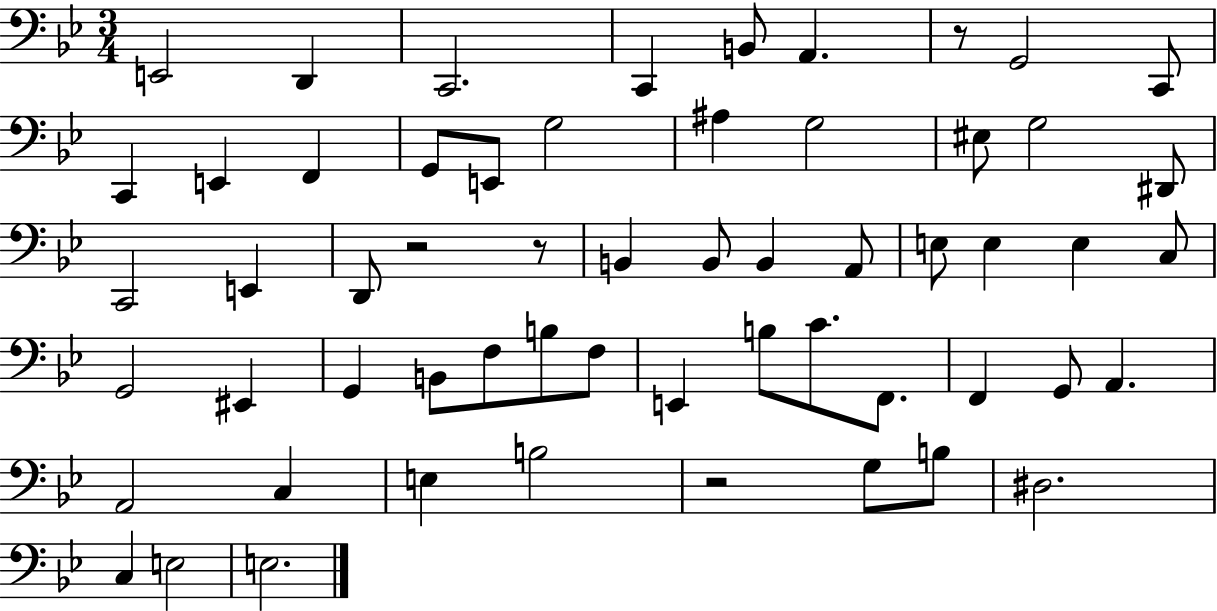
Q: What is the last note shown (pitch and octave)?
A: E3